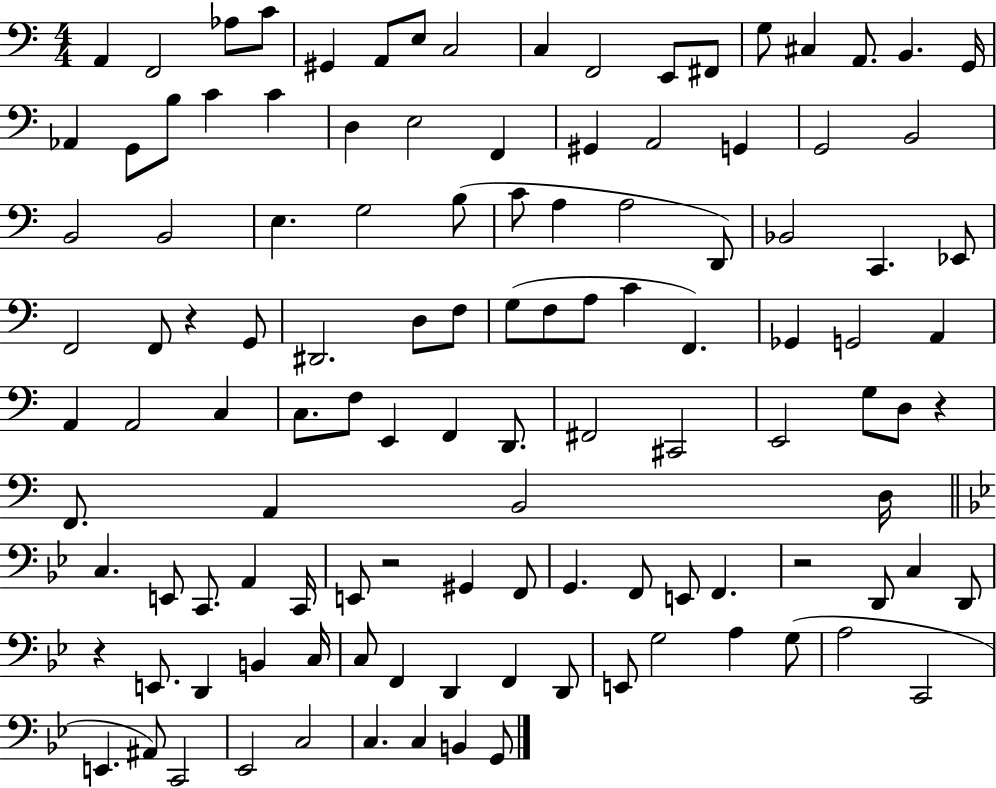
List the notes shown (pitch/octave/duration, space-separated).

A2/q F2/h Ab3/e C4/e G#2/q A2/e E3/e C3/h C3/q F2/h E2/e F#2/e G3/e C#3/q A2/e. B2/q. G2/s Ab2/q G2/e B3/e C4/q C4/q D3/q E3/h F2/q G#2/q A2/h G2/q G2/h B2/h B2/h B2/h E3/q. G3/h B3/e C4/e A3/q A3/h D2/e Bb2/h C2/q. Eb2/e F2/h F2/e R/q G2/e D#2/h. D3/e F3/e G3/e F3/e A3/e C4/q F2/q. Gb2/q G2/h A2/q A2/q A2/h C3/q C3/e. F3/e E2/q F2/q D2/e. F#2/h C#2/h E2/h G3/e D3/e R/q F2/e. A2/q B2/h D3/s C3/q. E2/e C2/e. A2/q C2/s E2/e R/h G#2/q F2/e G2/q. F2/e E2/e F2/q. R/h D2/e C3/q D2/e R/q E2/e. D2/q B2/q C3/s C3/e F2/q D2/q F2/q D2/e E2/e G3/h A3/q G3/e A3/h C2/h E2/q. A#2/e C2/h Eb2/h C3/h C3/q. C3/q B2/q G2/e